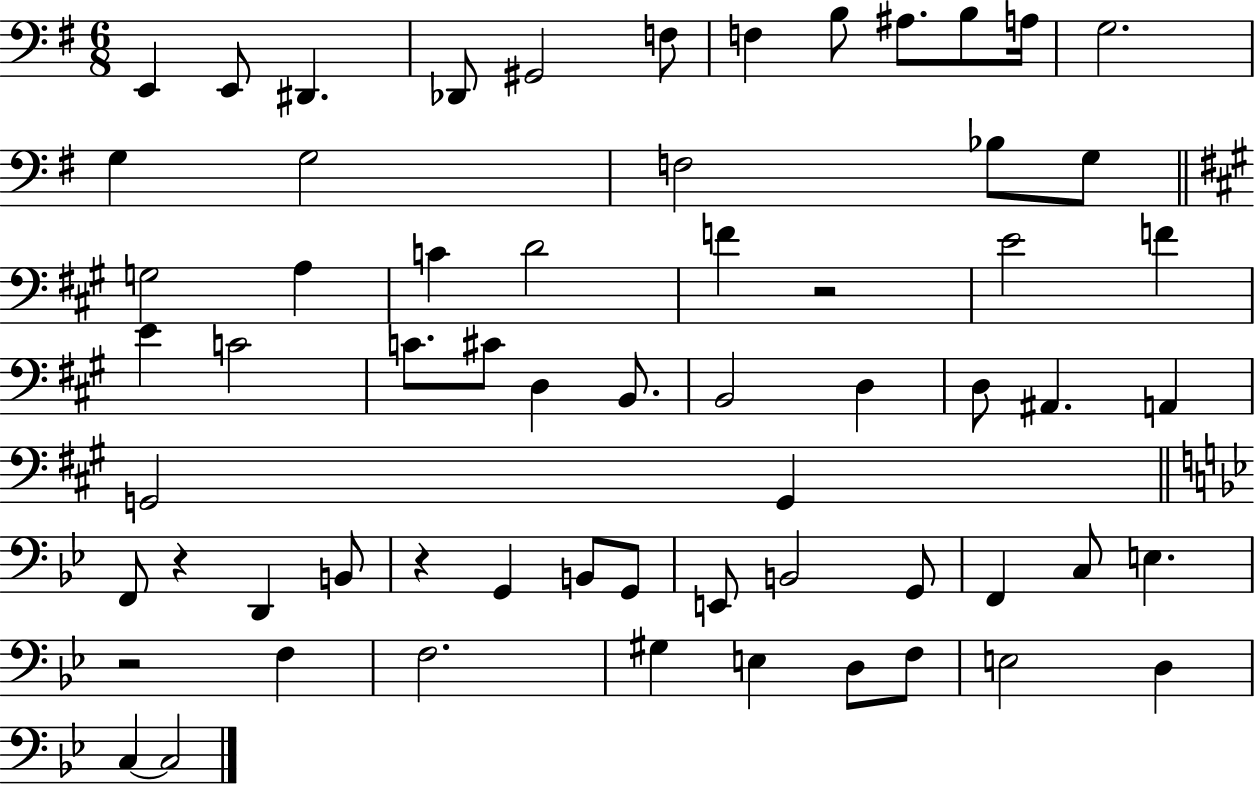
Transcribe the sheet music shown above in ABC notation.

X:1
T:
M:6/8
L:1/8
K:G clef=bass
E,,2 E,, ^D,,3 | _D,, ^G,,4 =F, | =F,2 B, ^A,3/2 B, =A,/2 | G,6 |
G,2 G,4 | =F,4 _B, G, ||
K:A clef=bass
=G,4 A,2 | =C2 D4 | =F2 z4 | E4 =F2 |
E2 =C4 | =C3/2 ^C D,2 B,,3/2 | B,,4 D,2 | D, ^A,,3 =A,,2 |
=G,,4 =G,,2 ||
K:Gm clef=bass
F,, z2 D,,2 =B,, | z2 G,,2 =B,, G,, | =E,, =B,,4 G,, | F,,2 C, =E,3 |
z4 F,2 | F,6 | ^G,2 =E,2 D, F, | =E,4 D,2 |
C,2- C,4 |]